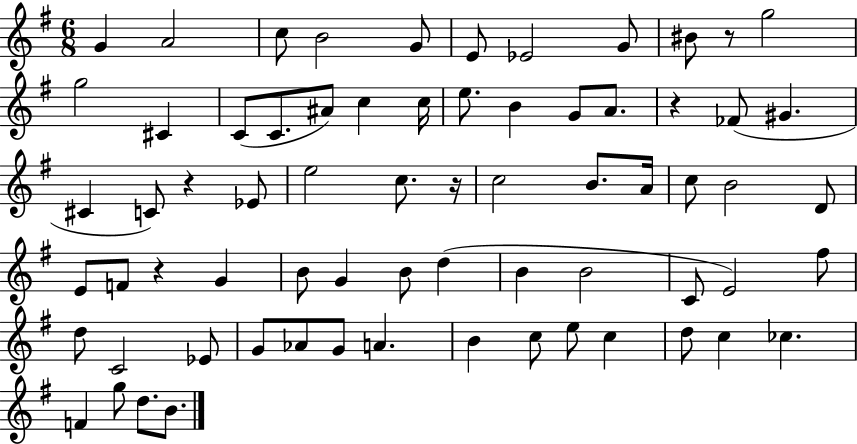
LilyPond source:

{
  \clef treble
  \numericTimeSignature
  \time 6/8
  \key g \major
  g'4 a'2 | c''8 b'2 g'8 | e'8 ees'2 g'8 | bis'8 r8 g''2 | \break g''2 cis'4 | c'8( c'8. ais'8) c''4 c''16 | e''8. b'4 g'8 a'8. | r4 fes'8( gis'4. | \break cis'4 c'8) r4 ees'8 | e''2 c''8. r16 | c''2 b'8. a'16 | c''8 b'2 d'8 | \break e'8 f'8 r4 g'4 | b'8 g'4 b'8 d''4( | b'4 b'2 | c'8 e'2) fis''8 | \break d''8 c'2 ees'8 | g'8 aes'8 g'8 a'4. | b'4 c''8 e''8 c''4 | d''8 c''4 ces''4. | \break f'4 g''8 d''8. b'8. | \bar "|."
}